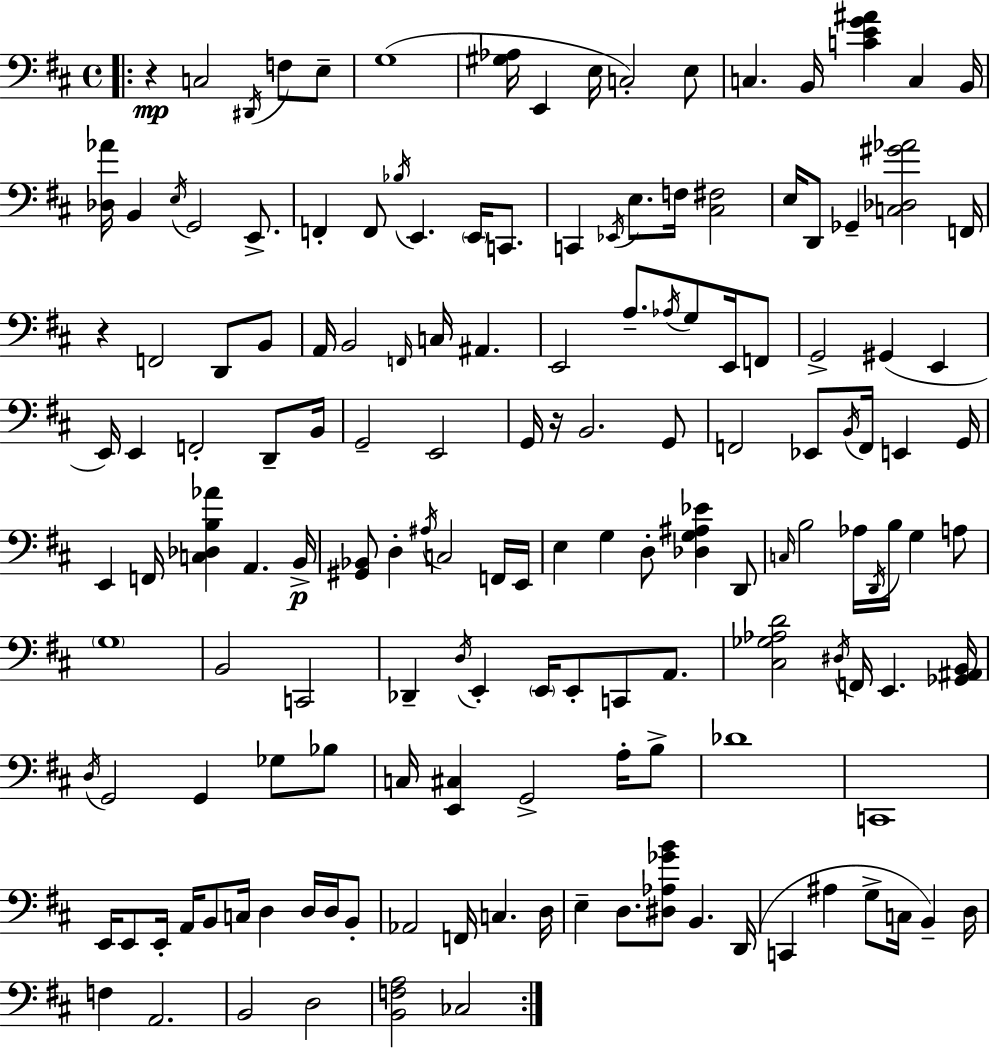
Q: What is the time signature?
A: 4/4